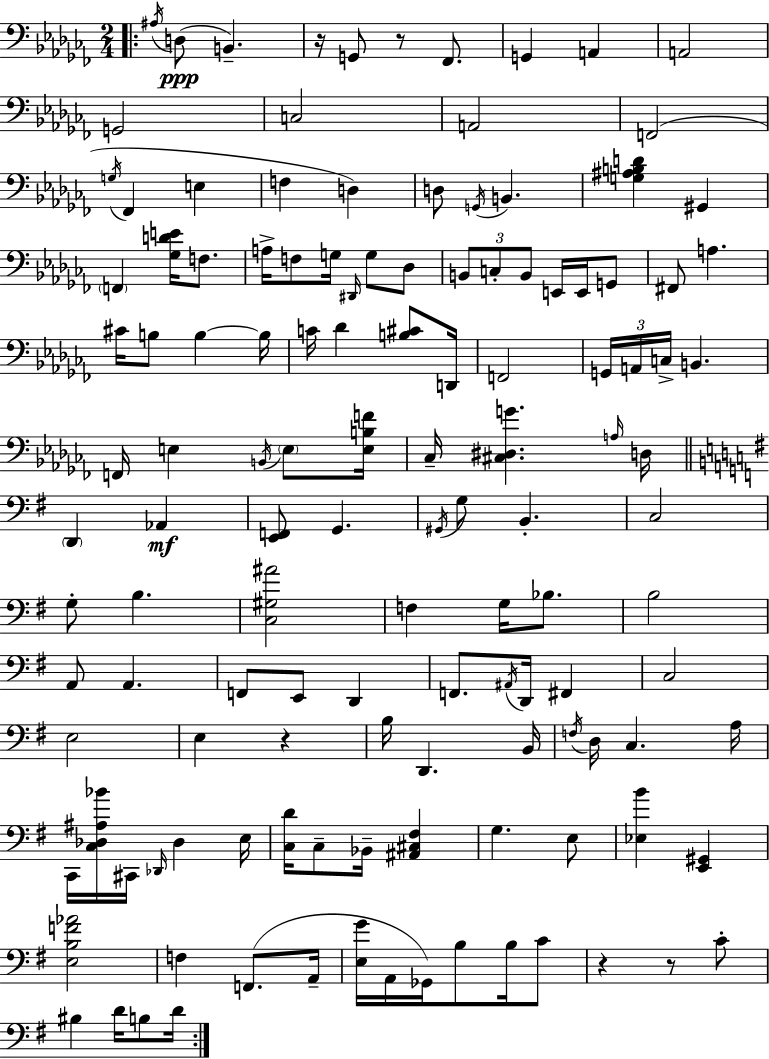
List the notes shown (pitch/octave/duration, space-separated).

{A#3/s} D3/e B2/q. R/s G2/e R/e Fb2/e. G2/q A2/q A2/h G2/h C3/h A2/h F2/h {G3/s} Fb2/q E3/q F3/q D3/q D3/e {G2/s} B2/q. [G3,A#3,B3,D4]/q G#2/q F2/q [Gb3,D4,E4]/s F3/e. A3/s F3/e G3/s {D#2/s} G3/e Db3/e 3(B2/e C3/e B2/e) E2/s E2/s G2/e F#2/e A3/q. C#4/s B3/e B3/q B3/s C4/s Db4/q [B3,C#4]/e D2/s F2/h 3(G2/s A2/s C3/s) B2/q. F2/s E3/q {B2/s} E3/e [E3,B3,F4]/s Cb3/s [C#3,D#3,G4]/q. {A3/s} D3/s D2/q Ab2/q [E2,F2]/e G2/q. {G#2/s} G3/e B2/q. C3/h G3/e B3/q. [C3,G#3,A#4]/h F3/q G3/s Bb3/e. B3/h A2/e A2/q. F2/e E2/e D2/q F2/e. {A#2/s} D2/s F#2/q C3/h E3/h E3/q R/q B3/s D2/q. B2/s {F3/s} D3/s C3/q. A3/s C2/s [C3,Db3,A#3,Bb4]/s C#2/s {Db2/s} Db3/q E3/s [C3,D4]/s C3/e Bb2/s [A#2,C#3,F#3]/q G3/q. E3/e [Eb3,B4]/q [E2,G#2]/q [E3,B3,F4,Ab4]/h F3/q F2/e. A2/s [E3,G4]/s A2/s Gb2/s B3/e B3/s C4/e R/q R/e C4/e B#3/q D4/s B3/e D4/s